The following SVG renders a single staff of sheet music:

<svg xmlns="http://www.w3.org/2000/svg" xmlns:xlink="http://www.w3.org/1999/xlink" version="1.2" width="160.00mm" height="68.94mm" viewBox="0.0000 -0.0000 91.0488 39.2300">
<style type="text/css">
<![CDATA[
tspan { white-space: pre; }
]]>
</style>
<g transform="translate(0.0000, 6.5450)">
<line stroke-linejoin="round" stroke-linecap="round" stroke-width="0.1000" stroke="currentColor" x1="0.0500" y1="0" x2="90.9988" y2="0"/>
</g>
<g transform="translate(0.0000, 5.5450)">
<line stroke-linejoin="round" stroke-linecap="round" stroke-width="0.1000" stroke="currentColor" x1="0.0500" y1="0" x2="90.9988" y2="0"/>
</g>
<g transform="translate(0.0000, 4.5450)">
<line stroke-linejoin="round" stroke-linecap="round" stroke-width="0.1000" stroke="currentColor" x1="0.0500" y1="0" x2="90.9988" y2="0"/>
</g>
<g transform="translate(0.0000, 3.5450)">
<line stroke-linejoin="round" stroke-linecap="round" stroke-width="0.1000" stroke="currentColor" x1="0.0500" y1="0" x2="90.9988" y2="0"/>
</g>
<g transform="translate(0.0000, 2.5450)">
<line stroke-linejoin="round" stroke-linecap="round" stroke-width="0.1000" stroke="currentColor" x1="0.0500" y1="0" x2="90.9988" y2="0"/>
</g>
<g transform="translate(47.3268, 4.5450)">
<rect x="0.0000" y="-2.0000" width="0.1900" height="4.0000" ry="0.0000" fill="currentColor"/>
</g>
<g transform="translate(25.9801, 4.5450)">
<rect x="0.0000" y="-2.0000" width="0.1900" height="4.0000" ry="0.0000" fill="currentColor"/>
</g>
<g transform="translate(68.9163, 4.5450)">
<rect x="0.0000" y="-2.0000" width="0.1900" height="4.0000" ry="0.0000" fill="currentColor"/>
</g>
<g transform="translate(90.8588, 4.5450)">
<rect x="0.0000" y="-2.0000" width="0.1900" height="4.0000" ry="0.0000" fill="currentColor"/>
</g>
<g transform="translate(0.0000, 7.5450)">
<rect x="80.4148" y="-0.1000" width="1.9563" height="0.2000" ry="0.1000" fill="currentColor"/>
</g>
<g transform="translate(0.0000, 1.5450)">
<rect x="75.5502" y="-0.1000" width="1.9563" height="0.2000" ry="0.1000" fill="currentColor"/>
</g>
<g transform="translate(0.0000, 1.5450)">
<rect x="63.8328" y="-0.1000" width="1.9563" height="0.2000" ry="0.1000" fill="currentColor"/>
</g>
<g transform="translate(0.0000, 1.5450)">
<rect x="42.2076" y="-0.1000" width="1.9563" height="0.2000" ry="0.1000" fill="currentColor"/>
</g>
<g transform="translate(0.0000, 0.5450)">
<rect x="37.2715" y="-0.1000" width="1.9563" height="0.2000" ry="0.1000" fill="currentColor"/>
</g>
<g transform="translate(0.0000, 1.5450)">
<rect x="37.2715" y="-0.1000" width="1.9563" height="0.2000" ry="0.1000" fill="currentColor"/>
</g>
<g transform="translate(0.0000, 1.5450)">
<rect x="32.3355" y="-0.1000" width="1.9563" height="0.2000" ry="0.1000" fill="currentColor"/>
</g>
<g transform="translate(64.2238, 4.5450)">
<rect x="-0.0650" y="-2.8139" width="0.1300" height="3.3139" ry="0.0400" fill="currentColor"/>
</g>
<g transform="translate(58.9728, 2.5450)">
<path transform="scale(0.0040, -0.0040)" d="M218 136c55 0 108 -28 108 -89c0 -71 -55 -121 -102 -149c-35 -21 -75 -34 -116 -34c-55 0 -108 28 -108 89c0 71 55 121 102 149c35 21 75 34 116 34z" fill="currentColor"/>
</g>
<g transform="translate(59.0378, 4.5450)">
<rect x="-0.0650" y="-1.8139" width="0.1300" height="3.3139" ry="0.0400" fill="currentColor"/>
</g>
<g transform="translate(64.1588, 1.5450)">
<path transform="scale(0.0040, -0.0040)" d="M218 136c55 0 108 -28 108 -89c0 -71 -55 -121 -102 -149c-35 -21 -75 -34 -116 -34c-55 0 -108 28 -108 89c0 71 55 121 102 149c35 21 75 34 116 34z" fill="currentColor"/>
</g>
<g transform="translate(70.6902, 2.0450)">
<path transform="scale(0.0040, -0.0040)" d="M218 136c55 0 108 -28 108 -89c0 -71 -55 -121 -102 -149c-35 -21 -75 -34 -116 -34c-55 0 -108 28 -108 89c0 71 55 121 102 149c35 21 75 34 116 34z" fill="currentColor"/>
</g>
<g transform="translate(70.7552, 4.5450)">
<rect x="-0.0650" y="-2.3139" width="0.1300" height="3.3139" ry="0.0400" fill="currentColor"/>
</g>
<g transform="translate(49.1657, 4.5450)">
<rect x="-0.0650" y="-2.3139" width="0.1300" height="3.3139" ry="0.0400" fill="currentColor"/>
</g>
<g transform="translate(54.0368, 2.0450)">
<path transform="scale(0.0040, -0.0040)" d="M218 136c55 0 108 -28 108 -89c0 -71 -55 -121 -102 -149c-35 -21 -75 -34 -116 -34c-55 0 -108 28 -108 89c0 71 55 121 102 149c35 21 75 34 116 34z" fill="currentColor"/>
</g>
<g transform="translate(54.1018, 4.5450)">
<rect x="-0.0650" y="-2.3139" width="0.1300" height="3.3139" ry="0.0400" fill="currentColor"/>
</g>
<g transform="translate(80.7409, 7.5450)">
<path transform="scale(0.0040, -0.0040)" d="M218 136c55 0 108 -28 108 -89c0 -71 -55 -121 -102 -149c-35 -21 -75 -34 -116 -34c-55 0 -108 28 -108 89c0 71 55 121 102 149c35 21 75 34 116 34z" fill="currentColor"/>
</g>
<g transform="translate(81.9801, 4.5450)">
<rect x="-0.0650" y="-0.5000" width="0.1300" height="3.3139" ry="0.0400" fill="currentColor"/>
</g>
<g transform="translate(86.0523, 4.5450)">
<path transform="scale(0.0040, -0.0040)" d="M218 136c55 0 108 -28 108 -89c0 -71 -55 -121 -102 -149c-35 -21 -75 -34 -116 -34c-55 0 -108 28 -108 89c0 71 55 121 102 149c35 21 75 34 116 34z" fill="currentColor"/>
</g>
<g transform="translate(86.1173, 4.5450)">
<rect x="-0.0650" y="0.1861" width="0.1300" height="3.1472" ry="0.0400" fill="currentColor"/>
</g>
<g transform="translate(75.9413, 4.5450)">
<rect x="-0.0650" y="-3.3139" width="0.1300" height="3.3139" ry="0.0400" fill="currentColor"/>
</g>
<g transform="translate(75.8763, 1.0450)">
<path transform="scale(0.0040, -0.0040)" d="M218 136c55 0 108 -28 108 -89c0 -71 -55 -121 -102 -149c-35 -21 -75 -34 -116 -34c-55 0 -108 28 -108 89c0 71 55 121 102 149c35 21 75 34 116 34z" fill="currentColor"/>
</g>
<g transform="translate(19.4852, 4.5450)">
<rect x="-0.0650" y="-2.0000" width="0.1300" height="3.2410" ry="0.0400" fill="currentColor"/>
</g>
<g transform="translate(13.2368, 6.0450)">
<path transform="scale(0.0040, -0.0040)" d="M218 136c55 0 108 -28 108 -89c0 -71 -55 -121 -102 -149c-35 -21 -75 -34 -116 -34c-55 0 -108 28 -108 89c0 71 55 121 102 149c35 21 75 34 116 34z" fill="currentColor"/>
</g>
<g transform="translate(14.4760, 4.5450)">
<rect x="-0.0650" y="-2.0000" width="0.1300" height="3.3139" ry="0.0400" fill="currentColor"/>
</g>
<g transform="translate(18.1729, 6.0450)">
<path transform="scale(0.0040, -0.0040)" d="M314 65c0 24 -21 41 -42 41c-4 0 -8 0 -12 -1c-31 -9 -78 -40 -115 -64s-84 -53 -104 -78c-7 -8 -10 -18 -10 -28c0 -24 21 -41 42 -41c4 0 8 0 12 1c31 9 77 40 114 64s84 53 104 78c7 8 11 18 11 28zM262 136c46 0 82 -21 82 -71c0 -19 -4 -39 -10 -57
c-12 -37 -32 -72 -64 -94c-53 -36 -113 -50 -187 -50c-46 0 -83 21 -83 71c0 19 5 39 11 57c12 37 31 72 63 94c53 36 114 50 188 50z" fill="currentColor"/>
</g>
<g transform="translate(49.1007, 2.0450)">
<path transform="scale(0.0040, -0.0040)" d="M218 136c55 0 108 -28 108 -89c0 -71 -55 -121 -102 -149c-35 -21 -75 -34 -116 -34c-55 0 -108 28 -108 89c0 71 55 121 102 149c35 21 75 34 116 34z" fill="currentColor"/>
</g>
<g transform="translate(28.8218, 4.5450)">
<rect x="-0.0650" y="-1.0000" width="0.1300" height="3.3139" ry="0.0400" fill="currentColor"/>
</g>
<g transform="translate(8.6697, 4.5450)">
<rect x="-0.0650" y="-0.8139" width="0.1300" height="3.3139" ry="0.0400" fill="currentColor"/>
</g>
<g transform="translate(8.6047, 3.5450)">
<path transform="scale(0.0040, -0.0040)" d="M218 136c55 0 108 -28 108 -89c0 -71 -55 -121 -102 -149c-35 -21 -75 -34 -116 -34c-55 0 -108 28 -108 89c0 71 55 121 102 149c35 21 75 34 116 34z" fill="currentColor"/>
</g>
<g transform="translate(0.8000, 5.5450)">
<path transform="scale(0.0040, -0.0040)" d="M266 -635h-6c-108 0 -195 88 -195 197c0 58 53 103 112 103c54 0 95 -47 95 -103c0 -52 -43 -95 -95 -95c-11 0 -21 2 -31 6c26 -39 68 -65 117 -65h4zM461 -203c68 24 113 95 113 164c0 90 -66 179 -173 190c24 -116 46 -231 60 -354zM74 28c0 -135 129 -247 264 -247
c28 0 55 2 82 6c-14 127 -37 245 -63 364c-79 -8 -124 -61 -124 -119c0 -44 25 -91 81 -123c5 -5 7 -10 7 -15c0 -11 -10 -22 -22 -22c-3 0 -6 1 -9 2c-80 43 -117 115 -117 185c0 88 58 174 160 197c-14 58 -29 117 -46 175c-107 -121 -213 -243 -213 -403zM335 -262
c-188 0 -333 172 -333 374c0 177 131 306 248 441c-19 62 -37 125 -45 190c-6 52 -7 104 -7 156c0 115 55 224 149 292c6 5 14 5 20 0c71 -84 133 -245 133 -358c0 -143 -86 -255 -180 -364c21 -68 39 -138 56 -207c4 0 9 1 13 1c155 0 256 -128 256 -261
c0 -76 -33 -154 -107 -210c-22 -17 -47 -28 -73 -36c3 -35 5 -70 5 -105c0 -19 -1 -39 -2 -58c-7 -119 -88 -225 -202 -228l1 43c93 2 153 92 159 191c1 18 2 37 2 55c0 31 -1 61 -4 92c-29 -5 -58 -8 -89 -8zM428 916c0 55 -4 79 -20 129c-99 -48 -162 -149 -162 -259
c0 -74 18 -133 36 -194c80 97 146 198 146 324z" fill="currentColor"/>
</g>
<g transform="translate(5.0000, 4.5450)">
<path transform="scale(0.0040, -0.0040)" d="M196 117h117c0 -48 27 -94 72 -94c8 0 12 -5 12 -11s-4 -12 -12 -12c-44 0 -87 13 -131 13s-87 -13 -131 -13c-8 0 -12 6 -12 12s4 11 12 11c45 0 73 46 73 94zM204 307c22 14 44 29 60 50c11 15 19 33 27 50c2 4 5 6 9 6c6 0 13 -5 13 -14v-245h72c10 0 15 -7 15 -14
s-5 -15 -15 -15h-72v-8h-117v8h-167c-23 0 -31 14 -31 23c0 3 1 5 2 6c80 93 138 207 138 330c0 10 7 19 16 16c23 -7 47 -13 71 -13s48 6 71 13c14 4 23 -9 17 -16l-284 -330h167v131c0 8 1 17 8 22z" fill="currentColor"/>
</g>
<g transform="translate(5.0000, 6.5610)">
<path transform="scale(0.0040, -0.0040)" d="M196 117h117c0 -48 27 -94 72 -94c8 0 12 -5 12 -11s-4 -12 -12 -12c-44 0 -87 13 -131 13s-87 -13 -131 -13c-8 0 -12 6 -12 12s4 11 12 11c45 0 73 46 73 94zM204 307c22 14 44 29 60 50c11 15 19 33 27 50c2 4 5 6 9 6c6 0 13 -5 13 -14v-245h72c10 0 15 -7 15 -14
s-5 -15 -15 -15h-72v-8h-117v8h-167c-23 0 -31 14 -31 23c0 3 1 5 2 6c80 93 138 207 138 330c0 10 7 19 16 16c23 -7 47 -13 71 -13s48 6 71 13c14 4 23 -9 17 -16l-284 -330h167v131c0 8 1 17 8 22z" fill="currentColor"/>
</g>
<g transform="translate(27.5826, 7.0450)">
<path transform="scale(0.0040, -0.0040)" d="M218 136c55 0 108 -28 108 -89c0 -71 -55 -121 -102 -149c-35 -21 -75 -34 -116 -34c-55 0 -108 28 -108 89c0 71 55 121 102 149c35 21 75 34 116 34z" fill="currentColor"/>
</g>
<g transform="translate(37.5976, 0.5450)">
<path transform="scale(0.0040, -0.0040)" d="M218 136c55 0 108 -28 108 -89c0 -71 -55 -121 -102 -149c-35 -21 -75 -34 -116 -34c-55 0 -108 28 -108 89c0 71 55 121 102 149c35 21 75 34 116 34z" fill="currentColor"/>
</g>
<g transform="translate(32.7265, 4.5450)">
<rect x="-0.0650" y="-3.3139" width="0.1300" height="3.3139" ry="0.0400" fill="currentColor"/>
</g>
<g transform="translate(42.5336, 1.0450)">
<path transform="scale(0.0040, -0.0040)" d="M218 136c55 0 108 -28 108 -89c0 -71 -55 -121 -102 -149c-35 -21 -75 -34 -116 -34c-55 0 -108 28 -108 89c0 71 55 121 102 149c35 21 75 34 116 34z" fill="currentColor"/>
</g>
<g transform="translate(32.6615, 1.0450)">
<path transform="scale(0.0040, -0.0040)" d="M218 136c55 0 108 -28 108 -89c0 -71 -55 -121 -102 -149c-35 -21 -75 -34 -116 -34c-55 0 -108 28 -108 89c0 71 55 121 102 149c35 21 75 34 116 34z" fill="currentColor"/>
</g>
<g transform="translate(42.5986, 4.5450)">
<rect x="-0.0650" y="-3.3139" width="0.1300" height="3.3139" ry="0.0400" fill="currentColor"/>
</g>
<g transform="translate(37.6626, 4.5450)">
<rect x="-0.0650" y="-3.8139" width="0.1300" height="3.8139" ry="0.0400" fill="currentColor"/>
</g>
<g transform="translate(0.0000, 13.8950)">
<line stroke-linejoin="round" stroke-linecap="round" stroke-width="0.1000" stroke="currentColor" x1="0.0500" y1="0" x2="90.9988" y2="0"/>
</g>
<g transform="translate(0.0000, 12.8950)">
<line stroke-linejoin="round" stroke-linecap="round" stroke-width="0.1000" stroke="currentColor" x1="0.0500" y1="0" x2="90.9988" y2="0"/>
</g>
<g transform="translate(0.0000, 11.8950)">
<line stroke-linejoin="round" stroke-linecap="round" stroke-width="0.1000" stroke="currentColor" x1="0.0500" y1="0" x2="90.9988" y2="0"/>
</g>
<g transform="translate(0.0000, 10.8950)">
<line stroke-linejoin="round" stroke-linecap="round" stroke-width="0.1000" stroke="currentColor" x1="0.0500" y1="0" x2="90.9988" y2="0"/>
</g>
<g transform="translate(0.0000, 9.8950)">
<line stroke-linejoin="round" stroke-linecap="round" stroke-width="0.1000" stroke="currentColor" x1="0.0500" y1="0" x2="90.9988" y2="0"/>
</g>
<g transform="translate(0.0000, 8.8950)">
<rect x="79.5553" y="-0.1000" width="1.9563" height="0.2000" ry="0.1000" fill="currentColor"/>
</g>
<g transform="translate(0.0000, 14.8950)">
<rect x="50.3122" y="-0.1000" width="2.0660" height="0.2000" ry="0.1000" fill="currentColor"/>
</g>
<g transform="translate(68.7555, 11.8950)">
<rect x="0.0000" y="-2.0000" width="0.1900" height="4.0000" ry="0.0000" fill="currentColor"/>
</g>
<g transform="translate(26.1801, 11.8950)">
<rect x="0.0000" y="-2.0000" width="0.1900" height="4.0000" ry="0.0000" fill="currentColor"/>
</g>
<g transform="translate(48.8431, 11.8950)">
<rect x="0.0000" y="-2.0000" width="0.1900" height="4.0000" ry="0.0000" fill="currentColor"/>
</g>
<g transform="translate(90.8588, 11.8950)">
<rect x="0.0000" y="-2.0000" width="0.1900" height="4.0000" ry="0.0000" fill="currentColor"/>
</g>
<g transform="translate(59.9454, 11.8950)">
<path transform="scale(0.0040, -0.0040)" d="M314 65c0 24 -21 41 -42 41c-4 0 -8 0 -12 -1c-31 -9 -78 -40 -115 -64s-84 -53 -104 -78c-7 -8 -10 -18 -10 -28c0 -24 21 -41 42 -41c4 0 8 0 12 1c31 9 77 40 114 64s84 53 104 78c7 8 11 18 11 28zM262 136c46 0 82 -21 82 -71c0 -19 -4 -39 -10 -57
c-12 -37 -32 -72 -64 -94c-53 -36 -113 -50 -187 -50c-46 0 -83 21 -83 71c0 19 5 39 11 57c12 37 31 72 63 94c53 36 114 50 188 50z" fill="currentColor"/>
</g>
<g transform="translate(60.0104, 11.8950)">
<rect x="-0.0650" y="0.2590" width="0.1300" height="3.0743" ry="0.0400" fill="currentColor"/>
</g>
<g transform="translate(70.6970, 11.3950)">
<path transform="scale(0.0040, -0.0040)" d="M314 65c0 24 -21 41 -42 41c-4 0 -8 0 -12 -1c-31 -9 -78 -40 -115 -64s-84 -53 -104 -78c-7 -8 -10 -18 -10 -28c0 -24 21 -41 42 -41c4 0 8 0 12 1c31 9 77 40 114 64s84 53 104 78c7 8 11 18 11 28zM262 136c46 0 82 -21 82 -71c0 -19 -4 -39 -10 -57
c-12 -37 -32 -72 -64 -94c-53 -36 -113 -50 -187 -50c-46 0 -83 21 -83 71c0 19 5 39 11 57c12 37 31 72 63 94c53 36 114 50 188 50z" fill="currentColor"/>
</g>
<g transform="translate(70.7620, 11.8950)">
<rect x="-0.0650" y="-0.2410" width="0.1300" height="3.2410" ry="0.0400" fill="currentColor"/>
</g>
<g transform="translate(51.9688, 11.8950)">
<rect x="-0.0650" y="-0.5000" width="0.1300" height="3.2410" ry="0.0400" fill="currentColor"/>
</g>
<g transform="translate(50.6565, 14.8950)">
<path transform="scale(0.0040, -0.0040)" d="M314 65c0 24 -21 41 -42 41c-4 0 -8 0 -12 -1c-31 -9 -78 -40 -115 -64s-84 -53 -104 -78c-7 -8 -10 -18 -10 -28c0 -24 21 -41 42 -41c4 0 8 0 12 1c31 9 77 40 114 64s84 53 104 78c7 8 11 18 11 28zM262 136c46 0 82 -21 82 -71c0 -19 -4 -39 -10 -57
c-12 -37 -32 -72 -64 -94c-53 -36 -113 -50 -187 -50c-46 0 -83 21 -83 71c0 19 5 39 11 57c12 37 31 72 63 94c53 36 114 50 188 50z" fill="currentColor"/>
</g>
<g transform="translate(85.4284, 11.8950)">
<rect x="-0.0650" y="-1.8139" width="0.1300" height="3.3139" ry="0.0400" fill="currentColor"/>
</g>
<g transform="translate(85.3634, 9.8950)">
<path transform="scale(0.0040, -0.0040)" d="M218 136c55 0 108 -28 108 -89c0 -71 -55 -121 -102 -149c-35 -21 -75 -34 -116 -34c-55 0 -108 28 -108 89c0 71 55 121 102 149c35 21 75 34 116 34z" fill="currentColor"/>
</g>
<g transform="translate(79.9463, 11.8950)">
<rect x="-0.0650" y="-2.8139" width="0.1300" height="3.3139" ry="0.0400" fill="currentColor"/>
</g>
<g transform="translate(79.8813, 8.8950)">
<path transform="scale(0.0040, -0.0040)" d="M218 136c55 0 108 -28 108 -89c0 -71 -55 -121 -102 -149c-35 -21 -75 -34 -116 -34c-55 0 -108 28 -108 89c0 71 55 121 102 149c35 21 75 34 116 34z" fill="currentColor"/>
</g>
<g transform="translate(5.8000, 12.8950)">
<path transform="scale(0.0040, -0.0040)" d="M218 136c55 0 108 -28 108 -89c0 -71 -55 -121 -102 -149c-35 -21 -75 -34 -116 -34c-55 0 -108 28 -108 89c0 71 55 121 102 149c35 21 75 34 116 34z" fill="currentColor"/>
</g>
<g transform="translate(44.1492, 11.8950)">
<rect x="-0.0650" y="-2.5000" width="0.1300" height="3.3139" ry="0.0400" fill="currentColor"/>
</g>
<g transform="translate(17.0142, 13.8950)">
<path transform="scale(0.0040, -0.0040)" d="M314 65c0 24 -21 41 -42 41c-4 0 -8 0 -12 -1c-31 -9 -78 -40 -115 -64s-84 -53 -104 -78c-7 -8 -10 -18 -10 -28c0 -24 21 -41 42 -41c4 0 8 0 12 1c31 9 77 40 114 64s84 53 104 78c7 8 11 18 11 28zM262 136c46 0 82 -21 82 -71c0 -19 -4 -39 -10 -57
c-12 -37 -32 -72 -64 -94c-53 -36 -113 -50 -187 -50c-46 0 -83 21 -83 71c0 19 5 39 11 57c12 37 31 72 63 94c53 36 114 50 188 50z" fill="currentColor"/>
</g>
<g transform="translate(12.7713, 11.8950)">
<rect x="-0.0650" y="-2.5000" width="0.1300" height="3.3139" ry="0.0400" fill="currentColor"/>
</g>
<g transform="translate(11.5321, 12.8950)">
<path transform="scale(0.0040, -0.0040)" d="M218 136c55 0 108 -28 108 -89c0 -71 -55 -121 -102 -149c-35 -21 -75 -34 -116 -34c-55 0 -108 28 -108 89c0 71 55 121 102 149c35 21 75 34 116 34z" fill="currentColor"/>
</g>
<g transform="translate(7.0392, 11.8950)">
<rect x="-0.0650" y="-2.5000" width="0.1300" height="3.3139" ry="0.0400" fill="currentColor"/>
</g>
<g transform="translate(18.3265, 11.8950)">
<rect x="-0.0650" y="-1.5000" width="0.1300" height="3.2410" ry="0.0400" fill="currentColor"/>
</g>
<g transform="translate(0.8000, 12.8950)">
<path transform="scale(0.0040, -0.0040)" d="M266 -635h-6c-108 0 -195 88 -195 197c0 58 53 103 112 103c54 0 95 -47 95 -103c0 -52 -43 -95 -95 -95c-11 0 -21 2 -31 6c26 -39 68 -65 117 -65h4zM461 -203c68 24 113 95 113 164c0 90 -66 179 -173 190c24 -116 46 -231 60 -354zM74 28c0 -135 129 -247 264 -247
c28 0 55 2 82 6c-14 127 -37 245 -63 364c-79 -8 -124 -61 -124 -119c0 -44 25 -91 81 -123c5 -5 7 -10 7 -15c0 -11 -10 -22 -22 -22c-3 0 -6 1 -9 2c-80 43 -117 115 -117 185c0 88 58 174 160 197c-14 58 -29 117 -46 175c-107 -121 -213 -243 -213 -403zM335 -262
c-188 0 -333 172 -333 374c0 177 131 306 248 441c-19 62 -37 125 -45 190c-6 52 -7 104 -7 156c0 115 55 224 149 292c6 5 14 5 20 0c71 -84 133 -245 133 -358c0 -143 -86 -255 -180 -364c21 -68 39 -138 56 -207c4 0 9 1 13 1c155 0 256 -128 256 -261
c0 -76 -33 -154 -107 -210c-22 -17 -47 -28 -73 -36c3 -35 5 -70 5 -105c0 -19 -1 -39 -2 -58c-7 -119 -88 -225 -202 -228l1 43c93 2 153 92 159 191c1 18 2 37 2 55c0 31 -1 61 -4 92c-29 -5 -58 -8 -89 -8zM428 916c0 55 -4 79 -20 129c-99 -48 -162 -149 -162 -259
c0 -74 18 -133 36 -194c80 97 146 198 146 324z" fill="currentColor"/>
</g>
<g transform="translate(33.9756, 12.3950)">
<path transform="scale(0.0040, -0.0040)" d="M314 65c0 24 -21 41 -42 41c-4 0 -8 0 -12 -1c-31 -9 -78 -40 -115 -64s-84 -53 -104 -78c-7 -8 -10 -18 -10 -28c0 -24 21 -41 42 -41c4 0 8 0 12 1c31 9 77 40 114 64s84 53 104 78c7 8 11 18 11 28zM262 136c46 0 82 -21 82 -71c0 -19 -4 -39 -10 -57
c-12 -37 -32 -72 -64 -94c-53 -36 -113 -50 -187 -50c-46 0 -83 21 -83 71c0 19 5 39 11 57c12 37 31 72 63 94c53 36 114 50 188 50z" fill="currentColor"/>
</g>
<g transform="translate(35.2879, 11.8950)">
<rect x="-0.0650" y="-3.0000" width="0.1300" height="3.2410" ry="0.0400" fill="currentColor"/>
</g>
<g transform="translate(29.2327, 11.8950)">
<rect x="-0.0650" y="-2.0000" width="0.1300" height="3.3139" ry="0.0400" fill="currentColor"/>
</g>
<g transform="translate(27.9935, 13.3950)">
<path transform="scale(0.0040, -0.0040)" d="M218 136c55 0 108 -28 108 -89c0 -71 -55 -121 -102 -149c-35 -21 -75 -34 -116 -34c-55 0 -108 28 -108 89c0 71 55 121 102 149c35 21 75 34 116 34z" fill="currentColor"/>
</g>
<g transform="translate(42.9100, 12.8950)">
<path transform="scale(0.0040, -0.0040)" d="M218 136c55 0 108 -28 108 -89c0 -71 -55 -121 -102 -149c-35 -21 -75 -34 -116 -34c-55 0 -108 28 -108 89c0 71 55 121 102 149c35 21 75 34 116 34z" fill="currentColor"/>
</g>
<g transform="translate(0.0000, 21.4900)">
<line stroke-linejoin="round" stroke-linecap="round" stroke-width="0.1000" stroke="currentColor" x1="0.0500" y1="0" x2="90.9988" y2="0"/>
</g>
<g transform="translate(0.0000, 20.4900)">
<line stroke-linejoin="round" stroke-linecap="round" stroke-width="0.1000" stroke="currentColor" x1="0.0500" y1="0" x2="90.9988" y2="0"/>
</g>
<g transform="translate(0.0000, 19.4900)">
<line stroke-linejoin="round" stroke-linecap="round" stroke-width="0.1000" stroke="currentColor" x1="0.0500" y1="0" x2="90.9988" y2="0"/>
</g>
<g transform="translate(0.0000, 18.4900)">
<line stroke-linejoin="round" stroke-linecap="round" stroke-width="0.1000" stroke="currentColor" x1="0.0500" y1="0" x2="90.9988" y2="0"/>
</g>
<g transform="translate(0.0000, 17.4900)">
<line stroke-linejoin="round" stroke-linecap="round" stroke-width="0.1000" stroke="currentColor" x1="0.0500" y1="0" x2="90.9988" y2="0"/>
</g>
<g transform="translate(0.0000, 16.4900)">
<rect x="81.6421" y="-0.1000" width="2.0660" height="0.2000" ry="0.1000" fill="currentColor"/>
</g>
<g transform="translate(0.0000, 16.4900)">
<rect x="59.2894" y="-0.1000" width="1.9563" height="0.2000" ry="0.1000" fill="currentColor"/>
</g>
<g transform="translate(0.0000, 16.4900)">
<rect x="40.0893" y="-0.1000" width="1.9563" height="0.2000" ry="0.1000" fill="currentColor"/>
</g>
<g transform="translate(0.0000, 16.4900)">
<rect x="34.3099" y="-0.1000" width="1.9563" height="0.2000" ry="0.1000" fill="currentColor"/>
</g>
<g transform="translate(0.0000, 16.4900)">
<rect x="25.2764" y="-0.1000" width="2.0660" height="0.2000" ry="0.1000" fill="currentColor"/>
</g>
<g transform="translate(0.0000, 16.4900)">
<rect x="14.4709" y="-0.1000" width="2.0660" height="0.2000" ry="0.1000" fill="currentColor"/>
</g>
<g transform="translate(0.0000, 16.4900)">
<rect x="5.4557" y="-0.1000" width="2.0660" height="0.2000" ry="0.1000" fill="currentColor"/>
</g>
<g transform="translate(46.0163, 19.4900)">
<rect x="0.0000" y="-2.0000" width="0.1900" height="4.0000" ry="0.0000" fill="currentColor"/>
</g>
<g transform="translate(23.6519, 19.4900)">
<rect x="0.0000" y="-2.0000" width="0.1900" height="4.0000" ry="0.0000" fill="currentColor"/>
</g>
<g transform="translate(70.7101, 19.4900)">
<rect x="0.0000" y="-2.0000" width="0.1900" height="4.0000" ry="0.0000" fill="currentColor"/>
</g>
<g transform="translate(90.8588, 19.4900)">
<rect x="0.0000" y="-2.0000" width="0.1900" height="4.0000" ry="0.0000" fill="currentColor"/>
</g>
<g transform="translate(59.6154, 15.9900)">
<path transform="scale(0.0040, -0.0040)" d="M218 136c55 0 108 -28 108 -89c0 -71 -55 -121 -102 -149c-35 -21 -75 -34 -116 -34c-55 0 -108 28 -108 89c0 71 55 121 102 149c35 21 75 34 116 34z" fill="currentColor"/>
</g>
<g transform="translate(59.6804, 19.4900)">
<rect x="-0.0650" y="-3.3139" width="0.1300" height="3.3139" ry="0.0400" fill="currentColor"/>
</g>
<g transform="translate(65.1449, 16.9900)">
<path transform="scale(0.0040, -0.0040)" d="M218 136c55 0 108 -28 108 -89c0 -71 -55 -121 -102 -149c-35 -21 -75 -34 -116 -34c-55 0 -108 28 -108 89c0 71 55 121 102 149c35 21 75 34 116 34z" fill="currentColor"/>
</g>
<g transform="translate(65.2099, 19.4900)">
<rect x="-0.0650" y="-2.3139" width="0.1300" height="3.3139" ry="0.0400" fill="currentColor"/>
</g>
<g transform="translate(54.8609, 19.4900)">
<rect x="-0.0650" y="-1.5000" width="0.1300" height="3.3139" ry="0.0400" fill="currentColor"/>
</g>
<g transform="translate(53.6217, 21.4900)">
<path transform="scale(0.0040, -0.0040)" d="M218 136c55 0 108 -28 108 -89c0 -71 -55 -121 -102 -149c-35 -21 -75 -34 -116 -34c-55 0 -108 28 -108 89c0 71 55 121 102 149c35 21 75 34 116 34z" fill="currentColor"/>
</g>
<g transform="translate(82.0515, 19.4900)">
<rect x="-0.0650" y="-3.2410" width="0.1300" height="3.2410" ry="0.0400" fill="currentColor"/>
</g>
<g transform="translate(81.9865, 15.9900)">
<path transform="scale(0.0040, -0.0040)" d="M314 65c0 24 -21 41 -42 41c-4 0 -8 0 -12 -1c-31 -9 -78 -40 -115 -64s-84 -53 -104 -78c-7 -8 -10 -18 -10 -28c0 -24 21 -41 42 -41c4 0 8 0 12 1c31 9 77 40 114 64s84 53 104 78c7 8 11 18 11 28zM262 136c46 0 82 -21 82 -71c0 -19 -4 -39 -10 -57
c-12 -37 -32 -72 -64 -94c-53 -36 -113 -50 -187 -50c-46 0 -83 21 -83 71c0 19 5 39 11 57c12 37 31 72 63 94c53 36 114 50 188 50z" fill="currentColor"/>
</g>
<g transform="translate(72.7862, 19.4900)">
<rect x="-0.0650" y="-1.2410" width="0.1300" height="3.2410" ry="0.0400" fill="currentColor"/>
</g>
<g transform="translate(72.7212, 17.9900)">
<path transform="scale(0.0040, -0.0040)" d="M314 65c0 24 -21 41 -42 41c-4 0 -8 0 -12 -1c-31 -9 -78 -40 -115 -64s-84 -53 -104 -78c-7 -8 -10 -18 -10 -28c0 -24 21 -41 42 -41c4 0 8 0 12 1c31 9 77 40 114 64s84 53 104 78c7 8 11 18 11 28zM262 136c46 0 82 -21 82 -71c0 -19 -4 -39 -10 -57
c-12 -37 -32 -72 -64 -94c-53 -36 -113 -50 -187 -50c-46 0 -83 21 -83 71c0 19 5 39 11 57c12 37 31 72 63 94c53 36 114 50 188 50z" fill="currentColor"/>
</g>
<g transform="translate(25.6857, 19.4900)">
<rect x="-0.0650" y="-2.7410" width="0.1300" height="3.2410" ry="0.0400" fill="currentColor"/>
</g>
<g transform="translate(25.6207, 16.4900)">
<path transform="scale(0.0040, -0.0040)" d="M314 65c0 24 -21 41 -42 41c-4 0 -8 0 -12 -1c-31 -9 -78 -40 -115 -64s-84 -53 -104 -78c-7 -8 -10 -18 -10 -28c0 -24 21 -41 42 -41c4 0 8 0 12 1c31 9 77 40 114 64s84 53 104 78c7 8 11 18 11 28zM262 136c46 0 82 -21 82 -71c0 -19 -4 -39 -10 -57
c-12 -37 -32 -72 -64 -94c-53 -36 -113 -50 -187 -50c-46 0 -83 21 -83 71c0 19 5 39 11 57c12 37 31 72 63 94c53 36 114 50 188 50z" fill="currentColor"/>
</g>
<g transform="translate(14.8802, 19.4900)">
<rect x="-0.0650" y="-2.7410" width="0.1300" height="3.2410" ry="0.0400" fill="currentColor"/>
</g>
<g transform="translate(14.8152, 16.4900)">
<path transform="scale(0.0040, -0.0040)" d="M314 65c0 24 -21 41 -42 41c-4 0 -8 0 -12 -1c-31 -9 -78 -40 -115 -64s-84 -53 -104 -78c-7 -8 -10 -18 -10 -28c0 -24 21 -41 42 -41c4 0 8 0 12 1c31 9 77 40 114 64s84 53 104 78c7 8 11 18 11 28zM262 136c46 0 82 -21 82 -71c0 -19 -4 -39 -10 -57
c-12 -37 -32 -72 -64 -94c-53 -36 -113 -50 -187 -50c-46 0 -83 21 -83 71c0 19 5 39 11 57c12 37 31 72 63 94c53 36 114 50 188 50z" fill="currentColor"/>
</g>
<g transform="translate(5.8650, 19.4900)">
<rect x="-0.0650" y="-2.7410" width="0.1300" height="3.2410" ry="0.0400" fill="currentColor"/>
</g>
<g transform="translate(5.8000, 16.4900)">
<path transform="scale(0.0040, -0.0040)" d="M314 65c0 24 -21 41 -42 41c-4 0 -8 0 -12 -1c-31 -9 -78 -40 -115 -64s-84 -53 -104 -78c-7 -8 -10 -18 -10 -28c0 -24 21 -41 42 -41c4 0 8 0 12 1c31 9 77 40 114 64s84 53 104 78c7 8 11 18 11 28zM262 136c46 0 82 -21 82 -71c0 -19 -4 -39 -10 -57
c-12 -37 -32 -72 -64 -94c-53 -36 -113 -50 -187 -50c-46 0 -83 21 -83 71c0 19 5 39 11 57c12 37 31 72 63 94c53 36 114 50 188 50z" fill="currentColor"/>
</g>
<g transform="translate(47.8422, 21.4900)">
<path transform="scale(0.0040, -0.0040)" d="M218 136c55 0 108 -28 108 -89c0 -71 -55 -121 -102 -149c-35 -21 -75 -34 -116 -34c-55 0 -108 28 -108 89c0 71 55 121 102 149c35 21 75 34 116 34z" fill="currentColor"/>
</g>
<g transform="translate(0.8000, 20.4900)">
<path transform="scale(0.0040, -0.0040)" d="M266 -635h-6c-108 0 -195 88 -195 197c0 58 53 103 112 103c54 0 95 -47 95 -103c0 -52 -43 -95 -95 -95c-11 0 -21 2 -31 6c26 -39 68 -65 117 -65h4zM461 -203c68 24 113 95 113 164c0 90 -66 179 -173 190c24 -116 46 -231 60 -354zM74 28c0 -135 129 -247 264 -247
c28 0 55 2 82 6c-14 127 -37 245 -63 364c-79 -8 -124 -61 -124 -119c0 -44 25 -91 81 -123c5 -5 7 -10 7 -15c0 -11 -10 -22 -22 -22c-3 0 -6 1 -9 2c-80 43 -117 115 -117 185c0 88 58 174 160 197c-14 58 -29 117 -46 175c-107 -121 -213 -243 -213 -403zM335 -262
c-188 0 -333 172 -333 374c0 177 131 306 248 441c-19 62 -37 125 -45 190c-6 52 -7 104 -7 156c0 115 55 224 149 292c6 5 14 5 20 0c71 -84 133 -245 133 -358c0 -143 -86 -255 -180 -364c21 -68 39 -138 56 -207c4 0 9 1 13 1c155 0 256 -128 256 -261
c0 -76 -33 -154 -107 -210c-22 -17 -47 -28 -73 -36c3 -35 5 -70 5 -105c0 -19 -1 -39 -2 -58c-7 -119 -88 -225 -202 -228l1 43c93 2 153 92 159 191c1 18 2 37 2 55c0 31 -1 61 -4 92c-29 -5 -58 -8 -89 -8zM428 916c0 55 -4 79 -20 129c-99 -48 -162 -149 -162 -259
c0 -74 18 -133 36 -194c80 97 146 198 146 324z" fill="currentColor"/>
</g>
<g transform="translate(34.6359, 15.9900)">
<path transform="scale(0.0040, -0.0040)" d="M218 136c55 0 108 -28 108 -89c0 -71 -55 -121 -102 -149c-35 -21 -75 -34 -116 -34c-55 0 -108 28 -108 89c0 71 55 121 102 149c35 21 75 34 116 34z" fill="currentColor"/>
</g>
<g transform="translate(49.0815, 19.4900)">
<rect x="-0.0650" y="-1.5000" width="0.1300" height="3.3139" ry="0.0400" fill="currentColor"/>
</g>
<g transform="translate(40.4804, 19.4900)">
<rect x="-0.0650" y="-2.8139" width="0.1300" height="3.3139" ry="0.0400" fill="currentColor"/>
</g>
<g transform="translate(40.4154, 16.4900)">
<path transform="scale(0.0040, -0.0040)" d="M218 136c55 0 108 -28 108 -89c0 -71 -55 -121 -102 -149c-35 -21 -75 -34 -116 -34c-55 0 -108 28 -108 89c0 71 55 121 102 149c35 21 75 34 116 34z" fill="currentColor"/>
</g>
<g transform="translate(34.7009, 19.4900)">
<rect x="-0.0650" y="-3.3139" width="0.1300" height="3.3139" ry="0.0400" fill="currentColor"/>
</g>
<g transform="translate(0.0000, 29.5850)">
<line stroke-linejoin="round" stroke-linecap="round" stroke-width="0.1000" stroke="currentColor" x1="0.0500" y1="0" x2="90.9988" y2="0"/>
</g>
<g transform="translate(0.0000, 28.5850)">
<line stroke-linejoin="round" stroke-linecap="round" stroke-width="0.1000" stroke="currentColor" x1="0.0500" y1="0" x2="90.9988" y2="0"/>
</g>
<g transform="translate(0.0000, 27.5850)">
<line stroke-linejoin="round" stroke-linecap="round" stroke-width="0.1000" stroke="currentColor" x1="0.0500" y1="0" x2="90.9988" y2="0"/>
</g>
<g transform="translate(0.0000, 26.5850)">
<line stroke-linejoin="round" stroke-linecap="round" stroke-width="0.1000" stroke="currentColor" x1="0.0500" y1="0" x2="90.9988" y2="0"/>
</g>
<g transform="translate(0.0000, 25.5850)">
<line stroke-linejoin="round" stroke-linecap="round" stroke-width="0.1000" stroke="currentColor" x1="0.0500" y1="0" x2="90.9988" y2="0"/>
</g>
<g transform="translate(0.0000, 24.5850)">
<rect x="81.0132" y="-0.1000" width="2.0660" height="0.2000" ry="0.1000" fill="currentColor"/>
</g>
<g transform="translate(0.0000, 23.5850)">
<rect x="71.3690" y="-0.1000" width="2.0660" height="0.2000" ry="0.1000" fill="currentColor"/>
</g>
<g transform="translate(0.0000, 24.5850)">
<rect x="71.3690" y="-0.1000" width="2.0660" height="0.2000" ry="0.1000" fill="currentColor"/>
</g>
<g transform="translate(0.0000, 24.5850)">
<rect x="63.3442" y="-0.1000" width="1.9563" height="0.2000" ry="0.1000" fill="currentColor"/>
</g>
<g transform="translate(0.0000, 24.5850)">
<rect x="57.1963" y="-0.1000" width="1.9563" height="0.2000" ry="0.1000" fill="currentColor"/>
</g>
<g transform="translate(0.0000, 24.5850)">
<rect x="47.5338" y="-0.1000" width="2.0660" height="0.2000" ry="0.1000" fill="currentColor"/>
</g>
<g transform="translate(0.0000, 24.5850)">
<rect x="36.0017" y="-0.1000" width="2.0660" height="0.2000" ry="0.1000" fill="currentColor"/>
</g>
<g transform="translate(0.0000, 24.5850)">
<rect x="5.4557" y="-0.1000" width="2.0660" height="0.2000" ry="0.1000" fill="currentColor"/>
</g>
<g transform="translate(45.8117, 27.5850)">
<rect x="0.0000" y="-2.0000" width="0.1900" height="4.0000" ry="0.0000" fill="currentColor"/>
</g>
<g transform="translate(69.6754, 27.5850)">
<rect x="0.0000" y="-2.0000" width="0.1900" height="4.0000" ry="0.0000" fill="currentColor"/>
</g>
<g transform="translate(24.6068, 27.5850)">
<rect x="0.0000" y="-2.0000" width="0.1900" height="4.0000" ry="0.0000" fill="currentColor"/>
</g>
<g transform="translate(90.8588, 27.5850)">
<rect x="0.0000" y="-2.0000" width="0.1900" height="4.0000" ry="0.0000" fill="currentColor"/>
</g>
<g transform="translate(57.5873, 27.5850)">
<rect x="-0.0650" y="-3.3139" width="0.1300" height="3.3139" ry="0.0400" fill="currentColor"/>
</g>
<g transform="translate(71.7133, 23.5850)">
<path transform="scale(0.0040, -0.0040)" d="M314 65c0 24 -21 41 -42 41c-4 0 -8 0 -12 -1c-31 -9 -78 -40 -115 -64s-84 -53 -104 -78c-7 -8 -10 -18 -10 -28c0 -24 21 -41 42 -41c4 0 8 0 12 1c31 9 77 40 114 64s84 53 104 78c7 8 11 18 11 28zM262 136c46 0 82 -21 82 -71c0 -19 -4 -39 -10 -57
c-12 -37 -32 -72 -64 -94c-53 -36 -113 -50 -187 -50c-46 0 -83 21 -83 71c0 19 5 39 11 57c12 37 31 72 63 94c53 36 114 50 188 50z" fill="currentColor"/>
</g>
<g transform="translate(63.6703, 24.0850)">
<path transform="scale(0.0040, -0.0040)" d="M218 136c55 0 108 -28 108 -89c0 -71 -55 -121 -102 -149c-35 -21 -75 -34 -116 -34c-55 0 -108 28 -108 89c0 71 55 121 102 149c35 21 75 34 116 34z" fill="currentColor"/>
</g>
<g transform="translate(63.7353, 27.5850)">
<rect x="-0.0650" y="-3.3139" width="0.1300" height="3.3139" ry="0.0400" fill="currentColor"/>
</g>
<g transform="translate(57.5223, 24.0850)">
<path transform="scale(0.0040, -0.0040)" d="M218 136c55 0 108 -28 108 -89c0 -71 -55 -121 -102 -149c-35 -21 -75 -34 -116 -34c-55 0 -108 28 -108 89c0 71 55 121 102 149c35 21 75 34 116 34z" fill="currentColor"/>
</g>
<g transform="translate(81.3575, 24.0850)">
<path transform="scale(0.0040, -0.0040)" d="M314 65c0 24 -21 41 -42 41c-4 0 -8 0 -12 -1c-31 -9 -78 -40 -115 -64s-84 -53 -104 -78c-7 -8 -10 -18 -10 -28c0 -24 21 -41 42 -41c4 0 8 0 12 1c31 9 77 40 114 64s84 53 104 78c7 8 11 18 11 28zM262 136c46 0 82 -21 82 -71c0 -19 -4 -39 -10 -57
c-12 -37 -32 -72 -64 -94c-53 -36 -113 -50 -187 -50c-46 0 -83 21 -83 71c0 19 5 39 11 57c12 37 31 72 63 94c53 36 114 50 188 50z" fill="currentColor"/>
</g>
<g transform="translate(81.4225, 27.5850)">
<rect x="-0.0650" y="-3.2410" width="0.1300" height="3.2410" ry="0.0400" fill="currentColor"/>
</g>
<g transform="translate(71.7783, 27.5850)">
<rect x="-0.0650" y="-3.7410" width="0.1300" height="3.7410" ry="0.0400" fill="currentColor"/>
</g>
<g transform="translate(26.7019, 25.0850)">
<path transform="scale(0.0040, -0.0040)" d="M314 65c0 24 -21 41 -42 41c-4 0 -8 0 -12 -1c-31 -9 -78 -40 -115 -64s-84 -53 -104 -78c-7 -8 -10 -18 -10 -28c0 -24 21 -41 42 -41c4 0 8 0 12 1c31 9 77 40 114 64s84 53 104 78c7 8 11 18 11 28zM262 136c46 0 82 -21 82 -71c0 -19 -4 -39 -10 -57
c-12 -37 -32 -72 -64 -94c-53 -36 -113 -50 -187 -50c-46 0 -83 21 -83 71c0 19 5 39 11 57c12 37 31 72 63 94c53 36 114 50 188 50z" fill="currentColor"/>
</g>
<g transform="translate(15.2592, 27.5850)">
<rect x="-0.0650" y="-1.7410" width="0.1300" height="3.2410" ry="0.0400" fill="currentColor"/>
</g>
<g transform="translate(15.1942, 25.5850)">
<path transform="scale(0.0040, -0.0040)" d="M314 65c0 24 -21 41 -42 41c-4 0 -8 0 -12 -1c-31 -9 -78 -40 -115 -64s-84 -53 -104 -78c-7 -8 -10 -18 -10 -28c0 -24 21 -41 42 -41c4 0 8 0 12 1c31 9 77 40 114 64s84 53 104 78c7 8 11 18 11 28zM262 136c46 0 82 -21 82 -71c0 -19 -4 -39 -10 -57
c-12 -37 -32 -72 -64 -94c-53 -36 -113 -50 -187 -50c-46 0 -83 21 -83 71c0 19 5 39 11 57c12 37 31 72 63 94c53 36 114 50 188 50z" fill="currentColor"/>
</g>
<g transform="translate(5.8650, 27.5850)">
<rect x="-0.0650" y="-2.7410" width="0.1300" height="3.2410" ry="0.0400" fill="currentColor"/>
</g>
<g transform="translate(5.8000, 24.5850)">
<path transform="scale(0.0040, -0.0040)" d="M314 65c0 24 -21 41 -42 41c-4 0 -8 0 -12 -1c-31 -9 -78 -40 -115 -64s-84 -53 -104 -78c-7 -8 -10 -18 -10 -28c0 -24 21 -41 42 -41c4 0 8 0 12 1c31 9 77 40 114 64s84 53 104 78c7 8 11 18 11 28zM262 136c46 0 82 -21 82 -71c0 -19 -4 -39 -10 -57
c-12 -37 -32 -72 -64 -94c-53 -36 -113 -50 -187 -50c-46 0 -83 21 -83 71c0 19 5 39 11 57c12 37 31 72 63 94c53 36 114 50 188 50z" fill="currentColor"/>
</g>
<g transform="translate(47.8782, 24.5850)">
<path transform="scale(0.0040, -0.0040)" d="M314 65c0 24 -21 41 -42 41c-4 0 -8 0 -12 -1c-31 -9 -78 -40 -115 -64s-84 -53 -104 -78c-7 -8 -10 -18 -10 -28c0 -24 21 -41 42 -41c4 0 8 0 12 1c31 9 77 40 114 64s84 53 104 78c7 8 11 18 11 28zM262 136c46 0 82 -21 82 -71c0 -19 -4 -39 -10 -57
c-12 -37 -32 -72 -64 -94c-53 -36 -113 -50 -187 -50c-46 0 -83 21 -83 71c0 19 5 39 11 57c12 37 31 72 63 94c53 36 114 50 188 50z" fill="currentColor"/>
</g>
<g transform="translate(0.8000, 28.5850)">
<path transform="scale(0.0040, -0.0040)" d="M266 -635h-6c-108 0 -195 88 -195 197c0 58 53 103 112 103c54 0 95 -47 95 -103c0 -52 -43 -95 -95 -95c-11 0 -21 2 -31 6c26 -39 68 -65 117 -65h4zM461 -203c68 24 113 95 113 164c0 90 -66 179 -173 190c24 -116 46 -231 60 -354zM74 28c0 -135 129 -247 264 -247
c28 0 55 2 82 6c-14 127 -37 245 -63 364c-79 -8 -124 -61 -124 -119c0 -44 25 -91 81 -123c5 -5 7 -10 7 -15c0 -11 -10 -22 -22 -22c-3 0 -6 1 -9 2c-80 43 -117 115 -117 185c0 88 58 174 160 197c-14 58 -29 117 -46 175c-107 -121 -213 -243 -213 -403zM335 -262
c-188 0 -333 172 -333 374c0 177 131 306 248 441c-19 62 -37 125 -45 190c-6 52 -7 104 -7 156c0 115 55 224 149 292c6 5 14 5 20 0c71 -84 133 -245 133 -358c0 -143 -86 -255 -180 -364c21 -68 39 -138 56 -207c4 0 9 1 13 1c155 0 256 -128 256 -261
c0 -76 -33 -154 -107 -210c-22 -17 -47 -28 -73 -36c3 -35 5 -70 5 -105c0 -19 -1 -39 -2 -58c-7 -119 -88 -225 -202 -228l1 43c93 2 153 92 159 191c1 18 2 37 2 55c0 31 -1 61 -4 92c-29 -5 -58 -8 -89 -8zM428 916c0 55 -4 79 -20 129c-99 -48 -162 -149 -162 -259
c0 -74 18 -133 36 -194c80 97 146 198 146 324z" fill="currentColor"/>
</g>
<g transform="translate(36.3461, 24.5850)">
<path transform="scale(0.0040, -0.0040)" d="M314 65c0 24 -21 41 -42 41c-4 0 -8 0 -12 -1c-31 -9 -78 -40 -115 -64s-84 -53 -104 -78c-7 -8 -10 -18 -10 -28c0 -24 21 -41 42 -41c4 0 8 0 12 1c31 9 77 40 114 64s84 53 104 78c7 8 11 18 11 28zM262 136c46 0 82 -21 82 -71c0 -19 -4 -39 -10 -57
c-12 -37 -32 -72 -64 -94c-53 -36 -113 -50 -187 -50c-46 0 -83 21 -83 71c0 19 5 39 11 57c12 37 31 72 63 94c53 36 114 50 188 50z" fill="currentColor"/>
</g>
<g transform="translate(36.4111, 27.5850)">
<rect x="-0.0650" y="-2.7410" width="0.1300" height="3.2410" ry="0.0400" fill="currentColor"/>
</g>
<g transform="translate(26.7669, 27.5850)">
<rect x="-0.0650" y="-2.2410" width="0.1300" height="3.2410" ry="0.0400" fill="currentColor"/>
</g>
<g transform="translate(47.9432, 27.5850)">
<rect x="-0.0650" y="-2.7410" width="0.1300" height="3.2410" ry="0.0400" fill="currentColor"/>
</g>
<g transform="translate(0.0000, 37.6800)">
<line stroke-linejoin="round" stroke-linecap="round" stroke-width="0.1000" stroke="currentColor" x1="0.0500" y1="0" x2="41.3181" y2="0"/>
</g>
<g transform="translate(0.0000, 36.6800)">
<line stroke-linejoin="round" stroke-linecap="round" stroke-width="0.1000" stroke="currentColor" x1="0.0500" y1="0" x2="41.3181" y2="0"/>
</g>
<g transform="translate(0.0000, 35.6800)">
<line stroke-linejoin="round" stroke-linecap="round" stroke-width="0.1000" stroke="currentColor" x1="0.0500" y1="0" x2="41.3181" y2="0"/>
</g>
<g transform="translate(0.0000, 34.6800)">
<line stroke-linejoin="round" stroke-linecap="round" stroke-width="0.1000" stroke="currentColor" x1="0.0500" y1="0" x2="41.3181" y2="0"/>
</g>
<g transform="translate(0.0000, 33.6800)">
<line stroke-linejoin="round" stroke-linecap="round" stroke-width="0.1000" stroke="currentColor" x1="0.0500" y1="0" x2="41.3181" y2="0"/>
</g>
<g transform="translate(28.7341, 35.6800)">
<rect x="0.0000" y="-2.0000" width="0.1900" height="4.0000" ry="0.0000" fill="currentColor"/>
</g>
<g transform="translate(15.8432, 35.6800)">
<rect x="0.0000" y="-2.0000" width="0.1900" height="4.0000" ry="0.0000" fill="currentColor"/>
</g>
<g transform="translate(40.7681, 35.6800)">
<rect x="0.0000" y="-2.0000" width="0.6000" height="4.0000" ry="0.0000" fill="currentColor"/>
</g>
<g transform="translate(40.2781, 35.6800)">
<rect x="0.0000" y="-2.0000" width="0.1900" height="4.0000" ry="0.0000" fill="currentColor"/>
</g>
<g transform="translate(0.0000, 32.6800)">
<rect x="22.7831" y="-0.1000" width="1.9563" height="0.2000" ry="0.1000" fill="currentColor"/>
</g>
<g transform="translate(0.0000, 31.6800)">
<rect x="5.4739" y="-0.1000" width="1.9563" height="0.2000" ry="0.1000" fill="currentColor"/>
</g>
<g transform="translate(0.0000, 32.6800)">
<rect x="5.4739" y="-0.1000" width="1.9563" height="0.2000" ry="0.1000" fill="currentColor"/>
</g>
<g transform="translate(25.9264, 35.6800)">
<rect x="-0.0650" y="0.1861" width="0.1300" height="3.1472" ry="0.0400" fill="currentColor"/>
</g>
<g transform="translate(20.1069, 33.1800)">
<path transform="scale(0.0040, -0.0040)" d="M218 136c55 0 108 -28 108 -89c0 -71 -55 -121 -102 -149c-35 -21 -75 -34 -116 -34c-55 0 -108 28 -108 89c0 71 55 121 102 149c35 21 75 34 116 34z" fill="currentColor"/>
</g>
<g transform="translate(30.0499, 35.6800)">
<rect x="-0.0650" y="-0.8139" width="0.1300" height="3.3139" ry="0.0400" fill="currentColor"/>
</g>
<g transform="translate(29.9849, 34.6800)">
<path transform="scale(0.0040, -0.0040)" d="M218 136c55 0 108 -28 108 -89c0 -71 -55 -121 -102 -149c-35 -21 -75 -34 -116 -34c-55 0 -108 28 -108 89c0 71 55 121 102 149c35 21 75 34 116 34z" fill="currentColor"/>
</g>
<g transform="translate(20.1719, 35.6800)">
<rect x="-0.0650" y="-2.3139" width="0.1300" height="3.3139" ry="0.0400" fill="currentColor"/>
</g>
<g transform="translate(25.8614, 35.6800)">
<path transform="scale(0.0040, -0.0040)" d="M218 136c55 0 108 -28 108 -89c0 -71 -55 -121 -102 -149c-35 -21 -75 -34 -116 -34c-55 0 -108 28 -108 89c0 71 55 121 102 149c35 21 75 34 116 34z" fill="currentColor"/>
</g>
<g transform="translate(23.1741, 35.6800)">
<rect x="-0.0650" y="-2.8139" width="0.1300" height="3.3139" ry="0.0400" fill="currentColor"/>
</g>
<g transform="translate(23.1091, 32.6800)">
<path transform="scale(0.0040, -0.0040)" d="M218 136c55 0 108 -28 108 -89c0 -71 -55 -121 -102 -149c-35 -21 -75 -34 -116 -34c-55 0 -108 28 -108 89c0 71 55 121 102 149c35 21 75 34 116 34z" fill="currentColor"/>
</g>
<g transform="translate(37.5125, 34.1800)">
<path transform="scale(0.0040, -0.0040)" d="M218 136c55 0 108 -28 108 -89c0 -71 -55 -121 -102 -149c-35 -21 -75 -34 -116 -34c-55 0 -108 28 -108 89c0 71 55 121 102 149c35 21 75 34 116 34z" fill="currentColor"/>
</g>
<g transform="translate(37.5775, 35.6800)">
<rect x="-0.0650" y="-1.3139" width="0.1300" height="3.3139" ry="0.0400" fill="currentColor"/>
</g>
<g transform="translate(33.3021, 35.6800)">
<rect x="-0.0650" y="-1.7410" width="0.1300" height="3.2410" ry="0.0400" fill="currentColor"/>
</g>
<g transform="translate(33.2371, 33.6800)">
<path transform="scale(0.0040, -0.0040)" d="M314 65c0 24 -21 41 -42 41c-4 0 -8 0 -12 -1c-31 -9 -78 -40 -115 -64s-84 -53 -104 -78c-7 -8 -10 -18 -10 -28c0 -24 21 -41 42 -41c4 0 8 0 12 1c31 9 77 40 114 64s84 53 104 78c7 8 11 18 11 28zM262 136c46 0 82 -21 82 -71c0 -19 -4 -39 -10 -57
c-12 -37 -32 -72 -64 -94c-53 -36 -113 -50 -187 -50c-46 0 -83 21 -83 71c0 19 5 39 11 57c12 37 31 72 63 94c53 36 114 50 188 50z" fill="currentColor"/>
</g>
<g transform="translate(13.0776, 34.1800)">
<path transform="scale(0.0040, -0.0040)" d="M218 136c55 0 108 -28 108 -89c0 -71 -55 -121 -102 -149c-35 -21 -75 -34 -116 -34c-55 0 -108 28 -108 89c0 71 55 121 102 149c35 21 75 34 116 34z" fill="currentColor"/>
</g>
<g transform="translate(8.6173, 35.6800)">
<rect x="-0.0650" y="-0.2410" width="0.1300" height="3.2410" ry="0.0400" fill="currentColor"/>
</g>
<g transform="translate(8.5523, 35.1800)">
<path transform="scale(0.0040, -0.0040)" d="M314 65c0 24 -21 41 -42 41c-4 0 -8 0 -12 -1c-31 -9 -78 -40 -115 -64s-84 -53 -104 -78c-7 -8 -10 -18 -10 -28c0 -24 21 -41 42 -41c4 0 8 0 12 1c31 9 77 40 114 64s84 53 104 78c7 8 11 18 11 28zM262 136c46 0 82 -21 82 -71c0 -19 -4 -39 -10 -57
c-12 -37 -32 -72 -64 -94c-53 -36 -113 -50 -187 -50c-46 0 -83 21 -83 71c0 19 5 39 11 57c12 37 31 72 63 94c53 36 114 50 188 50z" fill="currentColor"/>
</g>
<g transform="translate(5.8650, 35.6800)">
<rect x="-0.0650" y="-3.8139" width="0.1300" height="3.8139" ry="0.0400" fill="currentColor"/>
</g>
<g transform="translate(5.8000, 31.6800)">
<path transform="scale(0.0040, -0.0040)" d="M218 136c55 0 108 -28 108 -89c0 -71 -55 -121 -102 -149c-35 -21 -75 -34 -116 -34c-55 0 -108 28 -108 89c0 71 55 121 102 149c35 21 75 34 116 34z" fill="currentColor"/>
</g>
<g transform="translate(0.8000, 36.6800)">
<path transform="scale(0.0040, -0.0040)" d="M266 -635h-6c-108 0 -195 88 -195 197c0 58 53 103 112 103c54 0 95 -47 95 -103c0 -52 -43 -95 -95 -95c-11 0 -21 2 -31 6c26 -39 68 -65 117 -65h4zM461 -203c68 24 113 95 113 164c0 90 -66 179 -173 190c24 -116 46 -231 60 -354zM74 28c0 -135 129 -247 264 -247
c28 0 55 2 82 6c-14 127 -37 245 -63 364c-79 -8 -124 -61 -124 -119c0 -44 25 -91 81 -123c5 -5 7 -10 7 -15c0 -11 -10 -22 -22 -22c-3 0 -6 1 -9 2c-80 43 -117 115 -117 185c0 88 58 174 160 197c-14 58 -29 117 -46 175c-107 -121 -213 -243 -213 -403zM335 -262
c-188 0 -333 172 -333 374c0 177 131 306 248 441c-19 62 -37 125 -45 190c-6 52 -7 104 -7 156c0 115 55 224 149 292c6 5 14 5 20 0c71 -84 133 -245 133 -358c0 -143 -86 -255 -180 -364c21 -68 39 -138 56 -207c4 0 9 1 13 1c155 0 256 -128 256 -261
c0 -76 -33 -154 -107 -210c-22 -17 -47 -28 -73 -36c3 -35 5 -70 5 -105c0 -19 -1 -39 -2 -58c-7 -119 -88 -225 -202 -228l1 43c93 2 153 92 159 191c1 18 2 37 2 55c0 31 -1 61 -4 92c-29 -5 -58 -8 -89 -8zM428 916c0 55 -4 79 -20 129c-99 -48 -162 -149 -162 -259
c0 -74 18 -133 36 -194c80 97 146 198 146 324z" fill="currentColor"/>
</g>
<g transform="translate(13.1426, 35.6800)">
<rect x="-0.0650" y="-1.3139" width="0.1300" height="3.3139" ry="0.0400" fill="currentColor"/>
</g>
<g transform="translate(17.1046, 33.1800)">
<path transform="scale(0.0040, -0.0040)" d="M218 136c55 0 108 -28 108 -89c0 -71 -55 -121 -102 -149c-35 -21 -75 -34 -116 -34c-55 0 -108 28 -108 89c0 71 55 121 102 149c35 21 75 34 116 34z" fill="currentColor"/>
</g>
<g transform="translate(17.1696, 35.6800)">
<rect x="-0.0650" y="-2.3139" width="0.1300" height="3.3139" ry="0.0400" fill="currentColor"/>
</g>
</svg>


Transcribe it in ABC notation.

X:1
T:
M:4/4
L:1/8
K:C
d2 F2 F4 | D2 b2 c'2 b2 | g2 g2 f2 a2 | g2 b2 C2 B2 |
G2 G2 E4 | F2 A4 G2 | C4 B4 | c4 a2 f2 |
a4 a4 | a4 b2 a2 | E2 E2 b2 g2 | e4 b4 |
a4 f4 | g4 a4 | a4 b2 b2 | c'4 b4 |
c'2 c4 e2 | g2 g2 a2 B2 | d2 f4 e2 |]